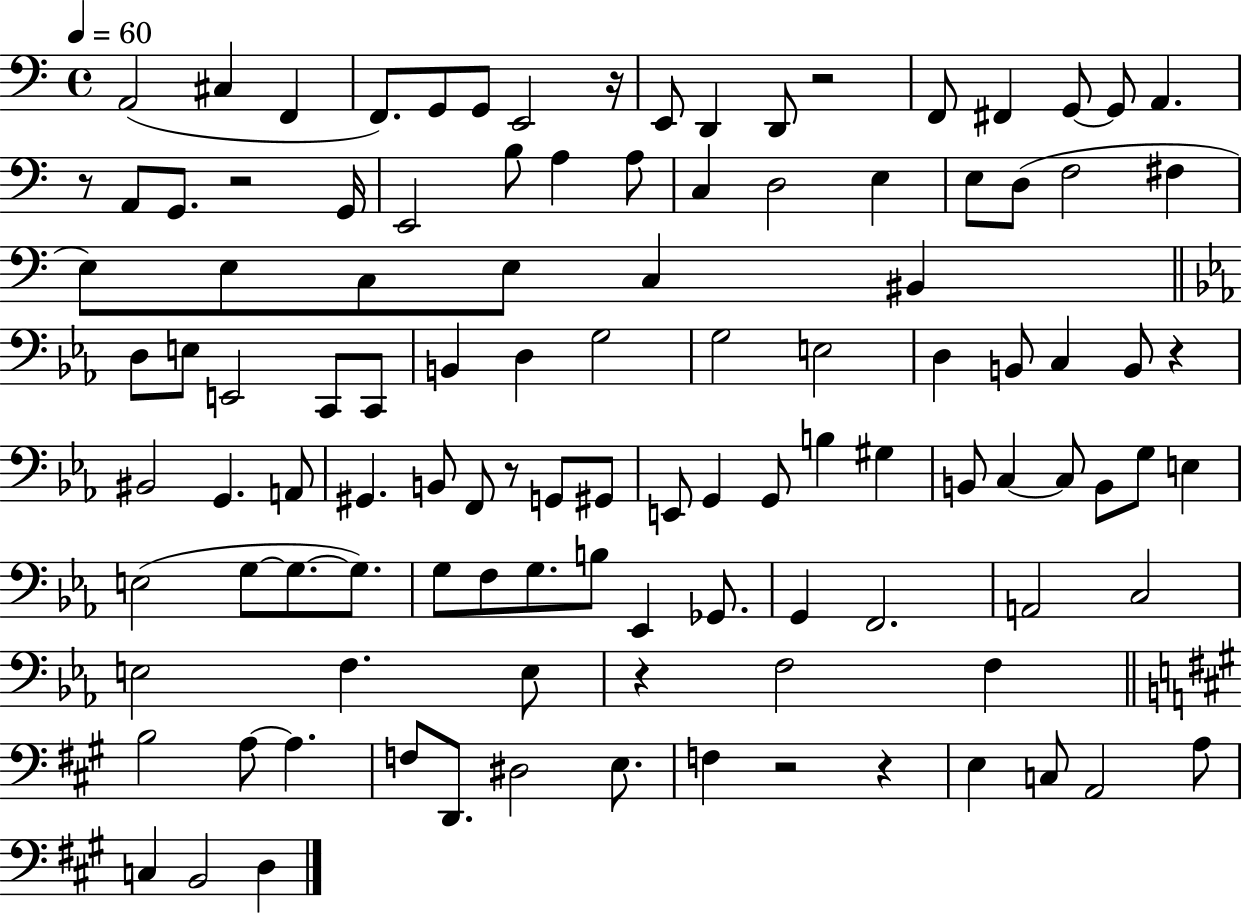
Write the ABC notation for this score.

X:1
T:
M:C
L:1/8
Q:1/4=60
K:C clef=bass
(A,,4 ^C,2 F,,2 | F,,3/2) G,, G,, E,,4 z/2 | E,, D,,2 D,, z4 | F,, ^F,,2 G,,- G,, A,,3 |
z A,, G,,3/2 z4 G,,/2 | E,,4 B, A,2 A, | C,2 D,4 E,2 | E, (D, F,4 ^F,2 |
E,) E, C, E, C,2 ^B,,2 ||
K:Eb clef=bass
D, =E, =E,,4 C,, C,, | =B,,2 D,2 G,4 | G,4 =E,4 | D,2 =B,, C,2 =B,, z2 |
^B,,4 G,,3 =A,, | ^G,,3 =B,, F,, z =G,, ^G,, | =E,, G,,2 G,, =B,2 ^G,2 | =B,, C,2- C, =B,, G, =E,2 |
(=E,4 G,- G,3/2- G,3/2) | G, F, G,3/2 =B, E,,2 _G,,3/2 | G,,2 F,,6 | =A,,4 C,4 |
=E,4 F,3 =E, | z2 F,4 F,2 ||
K:A clef=bass
B,4 A,- A,3 | =F, D,,3/2 ^D,4 E,3/2 | =F,2 z4 z2 | E,2 =C, A,,4 A, |
=C,2 B,,4 D,2 |]